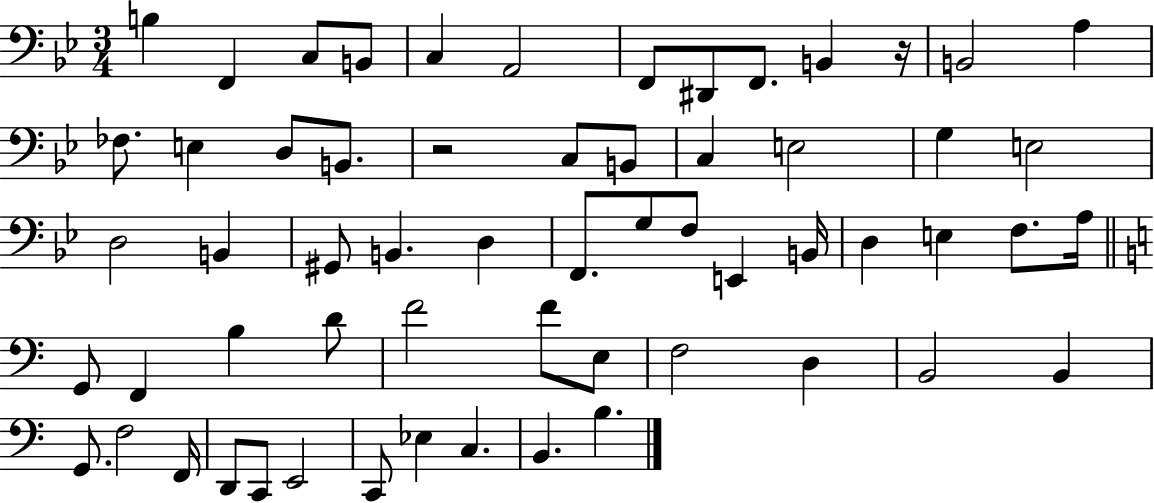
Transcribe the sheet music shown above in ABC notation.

X:1
T:
M:3/4
L:1/8
K:Bb clef=bass
=B,2 F,,2 C, =B,, | C,2 A,,4 | F,, ^D,, F,,3/2 =B,,2 z/2 | =B,,4 A,2 |
_F,3/2 =E,2 D, =B,,3/2 | z4 C, =B,, | C,2 =E,4 | G,2 =E,4 |
D,4 =B,,2 | ^G,, =B,,3 D,2 | F,,3/2 G, F, =E,,2 =B,,/2 | D,2 =E,2 F,3/2 A,/2 ||
K:C clef=bass
G,, F,,2 B,2 D | F4 F E, | F,4 D,2 | B,,4 B,,2 |
G,,3/2 F,4 F,,/2 | D,, C,, E,,4 | C,, _E,2 C,3 | B,,3 B,3 |]